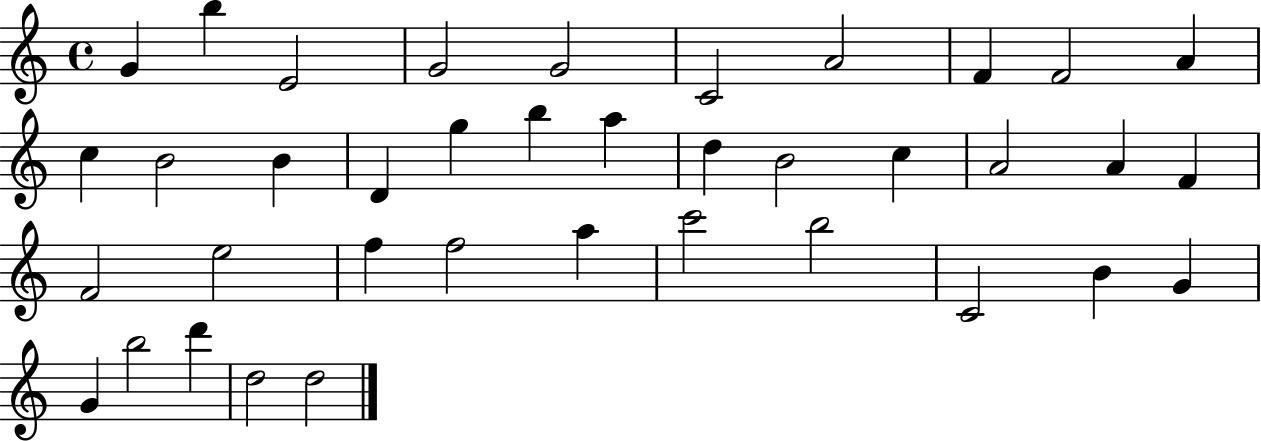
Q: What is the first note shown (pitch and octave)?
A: G4